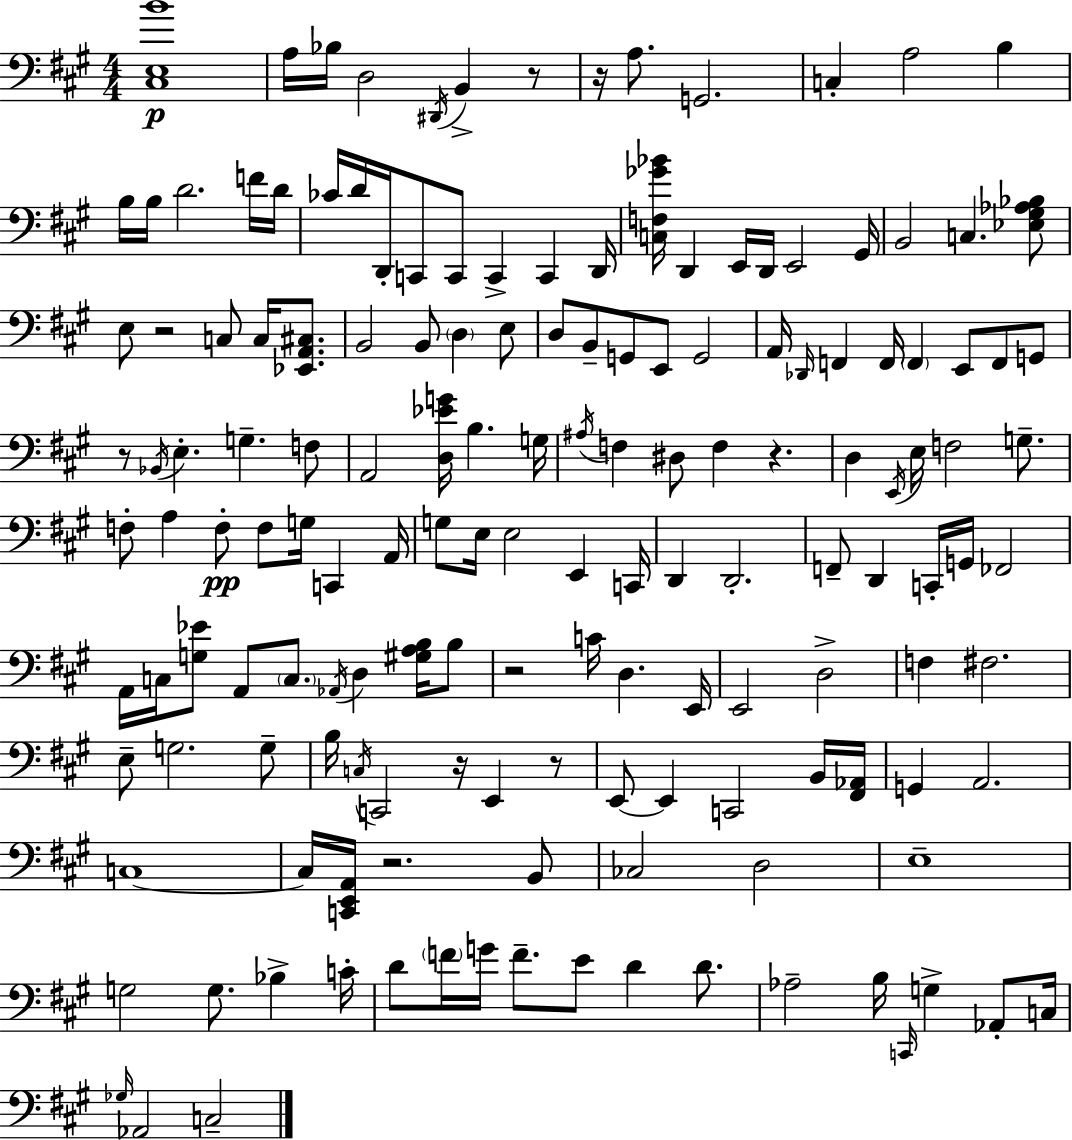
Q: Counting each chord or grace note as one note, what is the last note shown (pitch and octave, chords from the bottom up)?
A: C3